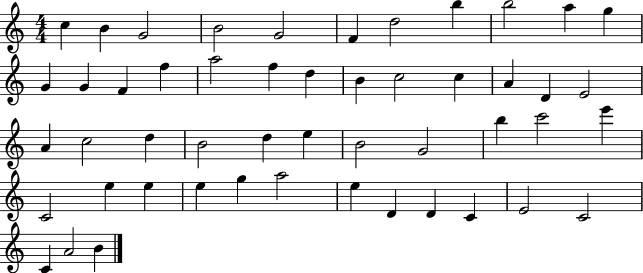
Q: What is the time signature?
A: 4/4